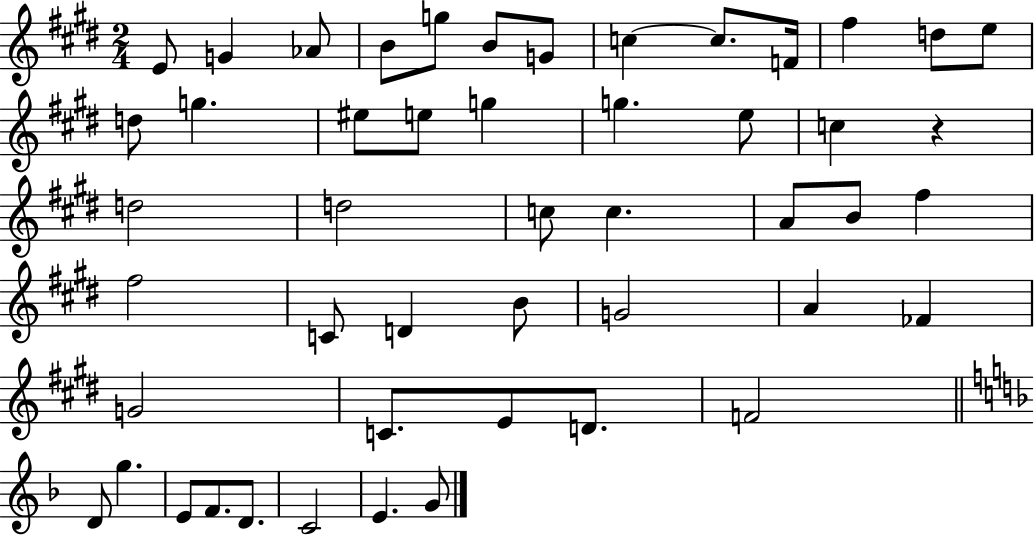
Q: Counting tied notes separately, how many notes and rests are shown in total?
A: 49